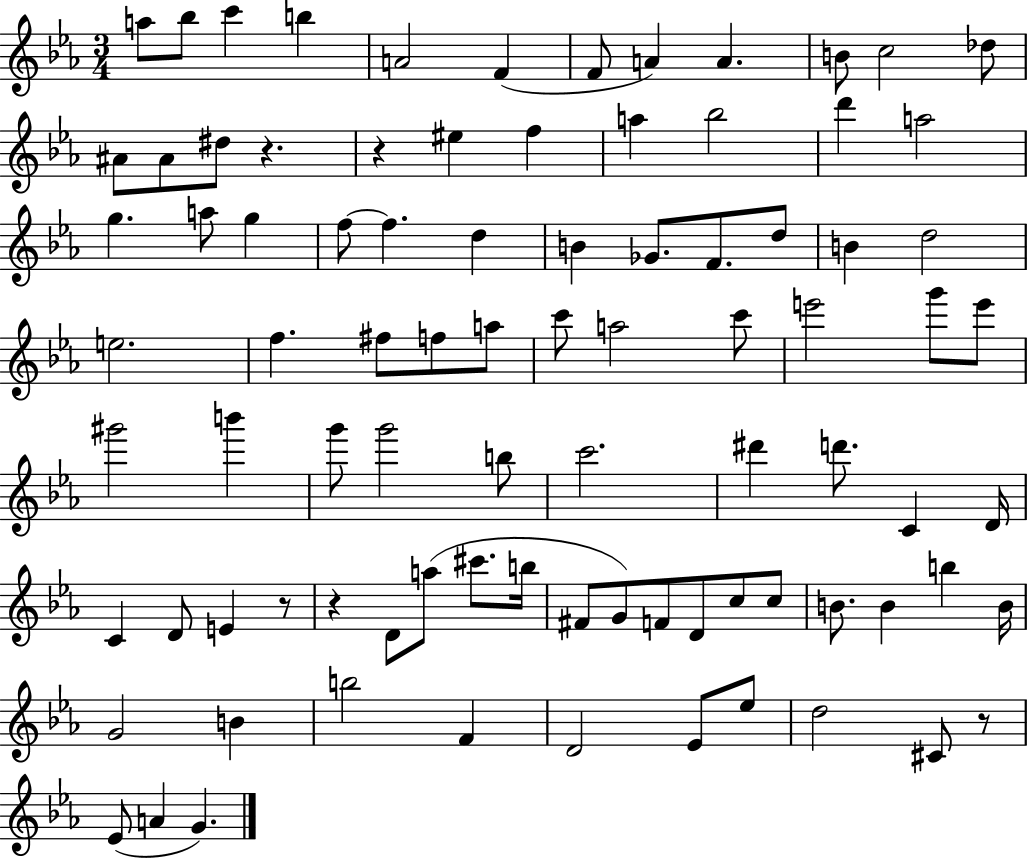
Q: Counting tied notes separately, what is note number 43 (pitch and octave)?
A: G6